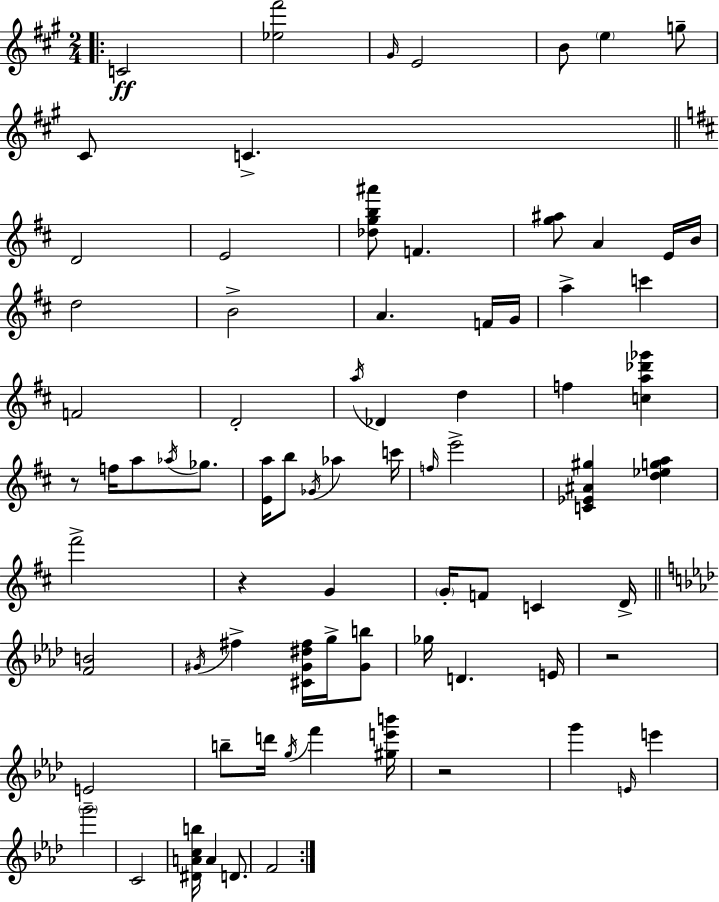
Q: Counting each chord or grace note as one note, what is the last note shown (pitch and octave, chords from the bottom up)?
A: F4